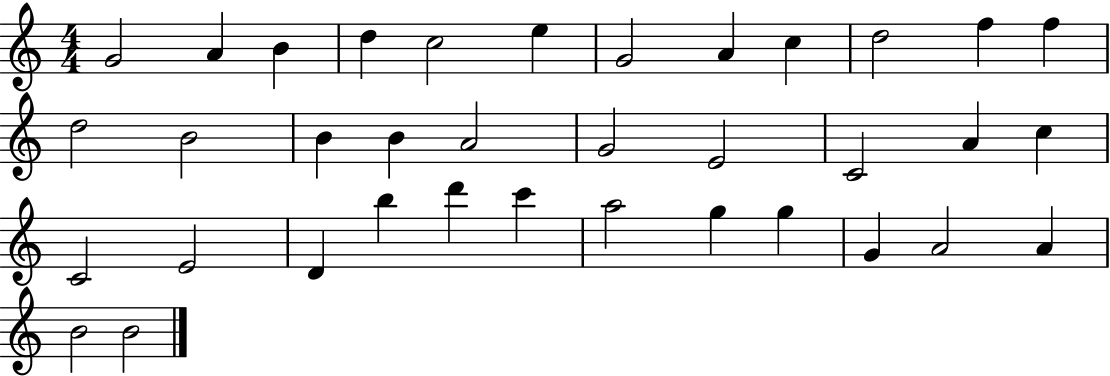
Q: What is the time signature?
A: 4/4